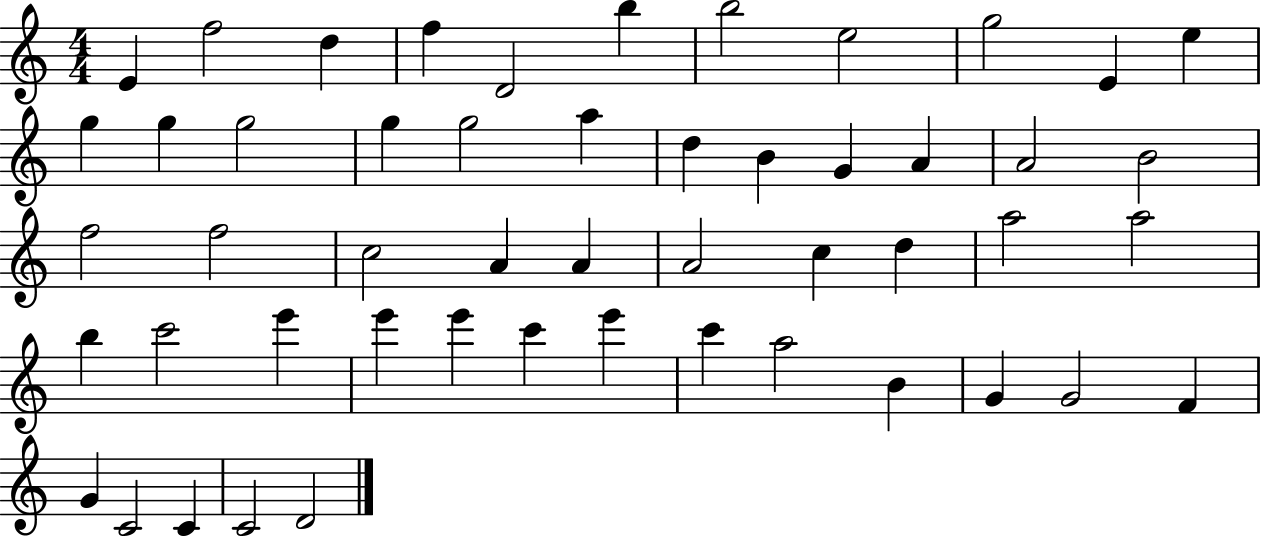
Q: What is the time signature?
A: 4/4